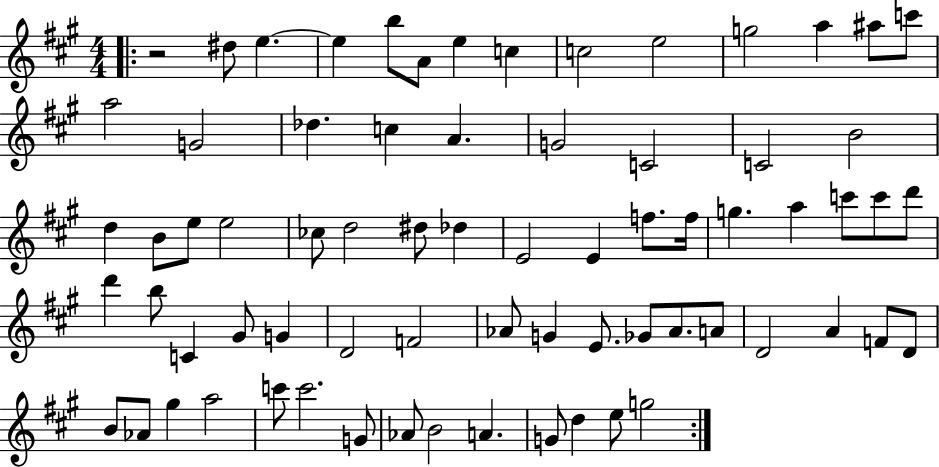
{
  \clef treble
  \numericTimeSignature
  \time 4/4
  \key a \major
  \repeat volta 2 { \bar ".|:" r2 dis''8 e''4.~ | e''4 b''8 a'8 e''4 c''4 | c''2 e''2 | g''2 a''4 ais''8 c'''8 | \break a''2 g'2 | des''4. c''4 a'4. | g'2 c'2 | c'2 b'2 | \break d''4 b'8 e''8 e''2 | ces''8 d''2 dis''8 des''4 | e'2 e'4 f''8. f''16 | g''4. a''4 c'''8 c'''8 d'''8 | \break d'''4 b''8 c'4 gis'8 g'4 | d'2 f'2 | aes'8 g'4 e'8. ges'8 aes'8. a'8 | d'2 a'4 f'8 d'8 | \break b'8 aes'8 gis''4 a''2 | c'''8 c'''2. g'8 | aes'8 b'2 a'4. | g'8 d''4 e''8 g''2 | \break }
}